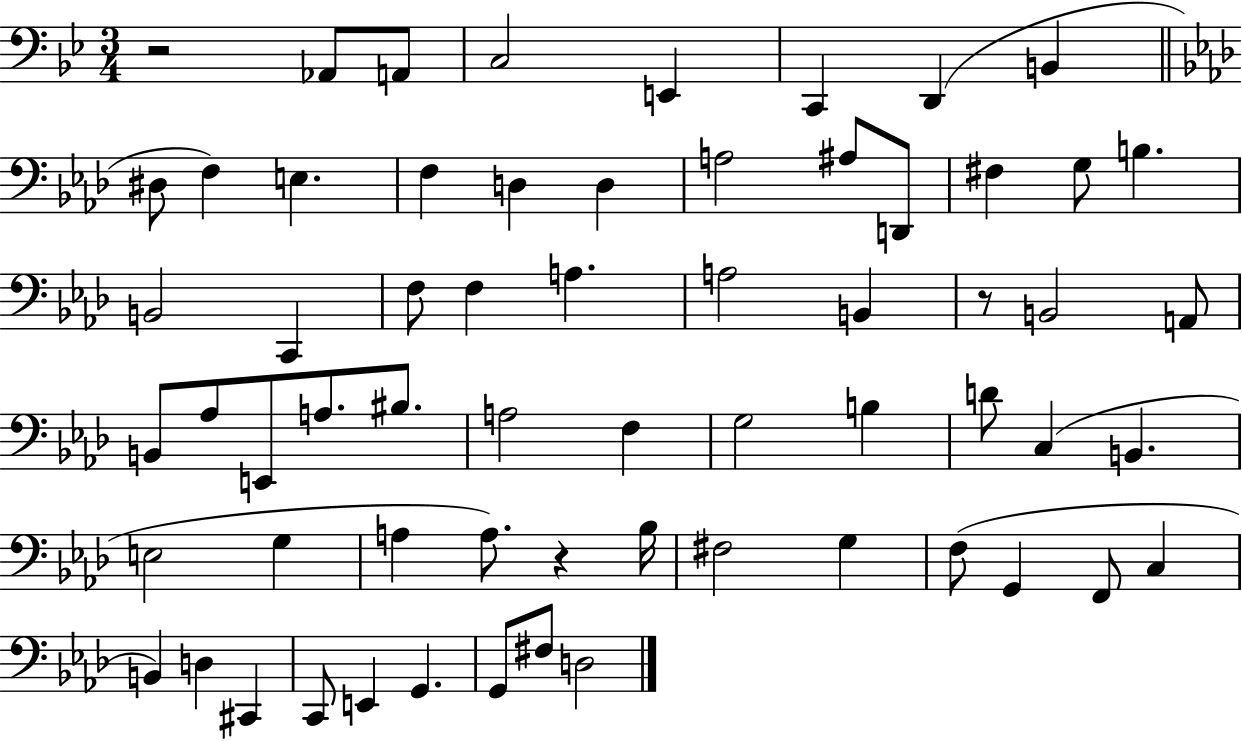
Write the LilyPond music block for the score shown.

{
  \clef bass
  \numericTimeSignature
  \time 3/4
  \key bes \major
  r2 aes,8 a,8 | c2 e,4 | c,4 d,4( b,4 | \bar "||" \break \key f \minor dis8 f4) e4. | f4 d4 d4 | a2 ais8 d,8 | fis4 g8 b4. | \break b,2 c,4 | f8 f4 a4. | a2 b,4 | r8 b,2 a,8 | \break b,8 aes8 e,8 a8. bis8. | a2 f4 | g2 b4 | d'8 c4( b,4. | \break e2 g4 | a4 a8.) r4 bes16 | fis2 g4 | f8( g,4 f,8 c4 | \break b,4) d4 cis,4 | c,8 e,4 g,4. | g,8 fis8 d2 | \bar "|."
}